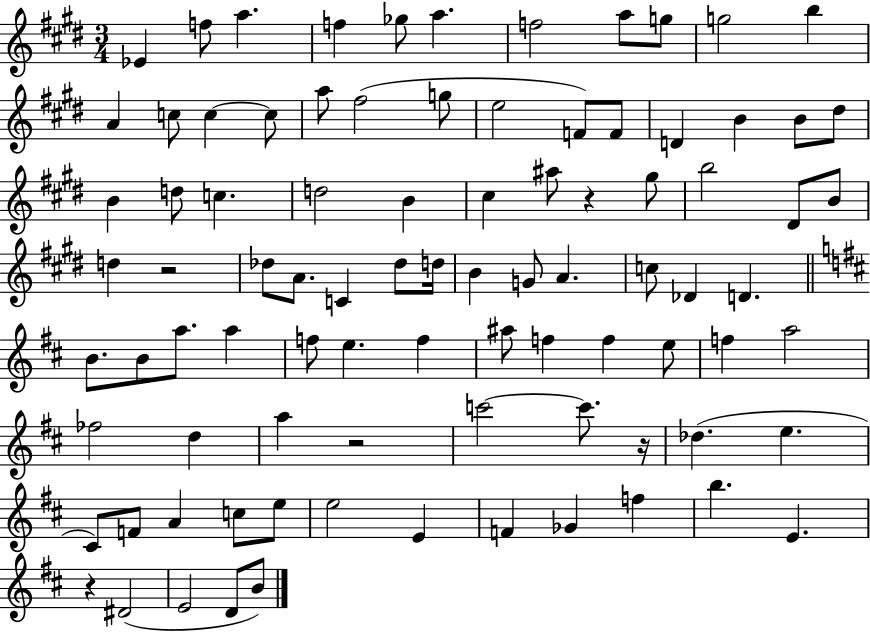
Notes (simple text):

Eb4/q F5/e A5/q. F5/q Gb5/e A5/q. F5/h A5/e G5/e G5/h B5/q A4/q C5/e C5/q C5/e A5/e F#5/h G5/e E5/h F4/e F4/e D4/q B4/q B4/e D#5/e B4/q D5/e C5/q. D5/h B4/q C#5/q A#5/e R/q G#5/e B5/h D#4/e B4/e D5/q R/h Db5/e A4/e. C4/q Db5/e D5/s B4/q G4/e A4/q. C5/e Db4/q D4/q. B4/e. B4/e A5/e. A5/q F5/e E5/q. F5/q A#5/e F5/q F5/q E5/e F5/q A5/h Fb5/h D5/q A5/q R/h C6/h C6/e. R/s Db5/q. E5/q. C#4/e F4/e A4/q C5/e E5/e E5/h E4/q F4/q Gb4/q F5/q B5/q. E4/q. R/q D#4/h E4/h D4/e B4/e